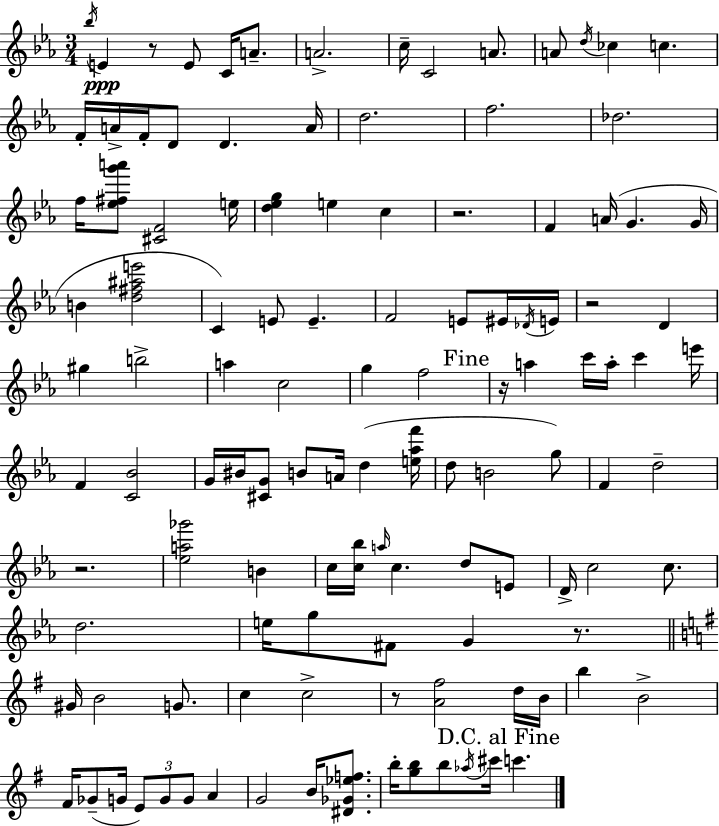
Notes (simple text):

{Bb5/s} E4/q R/e E4/e C4/s A4/e. A4/h. C5/s C4/h A4/e. A4/e {D5/s} Cb5/q C5/q. F4/s A4/s F4/s D4/e D4/q. A4/s D5/h. F5/h. Db5/h. F5/s [Eb5,F#5,G6,A6]/e [C#4,F4]/h E5/s [D5,Eb5,G5]/q E5/q C5/q R/h. F4/q A4/s G4/q. G4/s B4/q [D5,F#5,A#5,E6]/h C4/q E4/e E4/q. F4/h E4/e E#4/s {Db4/s} E4/s R/h D4/q G#5/q B5/h A5/q C5/h G5/q F5/h R/s A5/q C6/s A5/s C6/q E6/s F4/q [C4,Bb4]/h G4/s B#4/s [C#4,G4]/e B4/e A4/s D5/q [E5,Ab5,F6]/s D5/e B4/h G5/e F4/q D5/h R/h. [Eb5,A5,Gb6]/h B4/q C5/s [C5,Bb5]/s {A5/s} C5/q. D5/e E4/e D4/s C5/h C5/e. D5/h. E5/s G5/e F#4/e G4/q R/e. G#4/s B4/h G4/e. C5/q C5/h R/e [A4,F#5]/h D5/s B4/s B5/q B4/h F#4/s Gb4/e G4/s 3(E4/e G4/e G4/e) A4/q G4/h B4/s [D#4,Gb4,Eb5,F5]/e. B5/s [G5,B5]/e B5/e {Ab5/s} C#6/s C6/q.